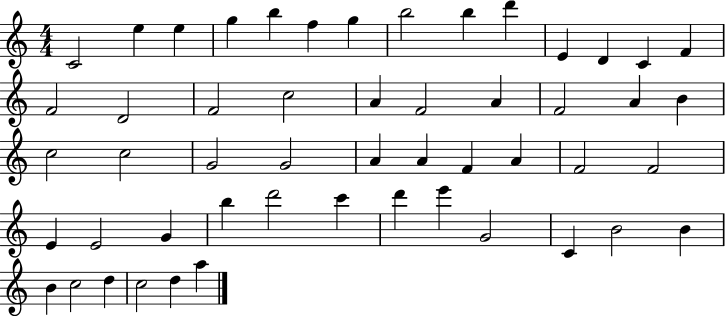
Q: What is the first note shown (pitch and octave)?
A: C4